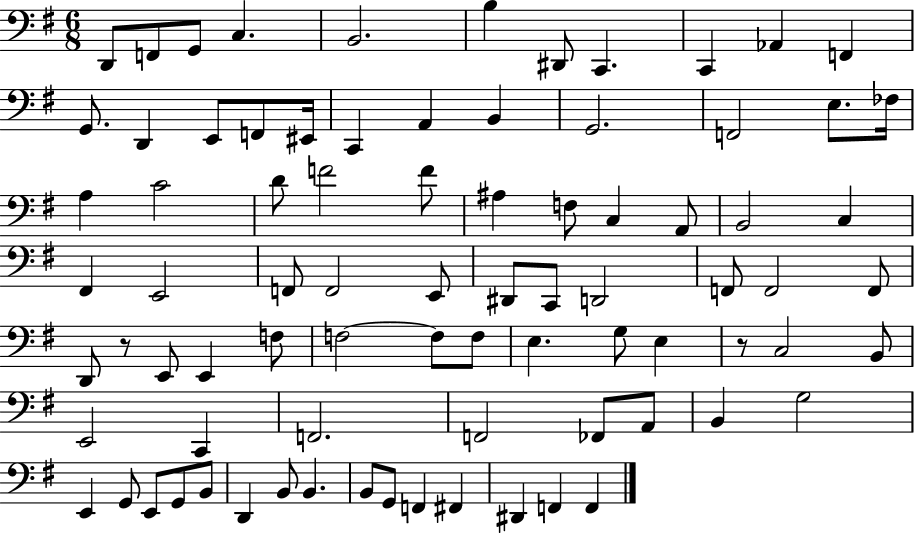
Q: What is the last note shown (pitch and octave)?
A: F2